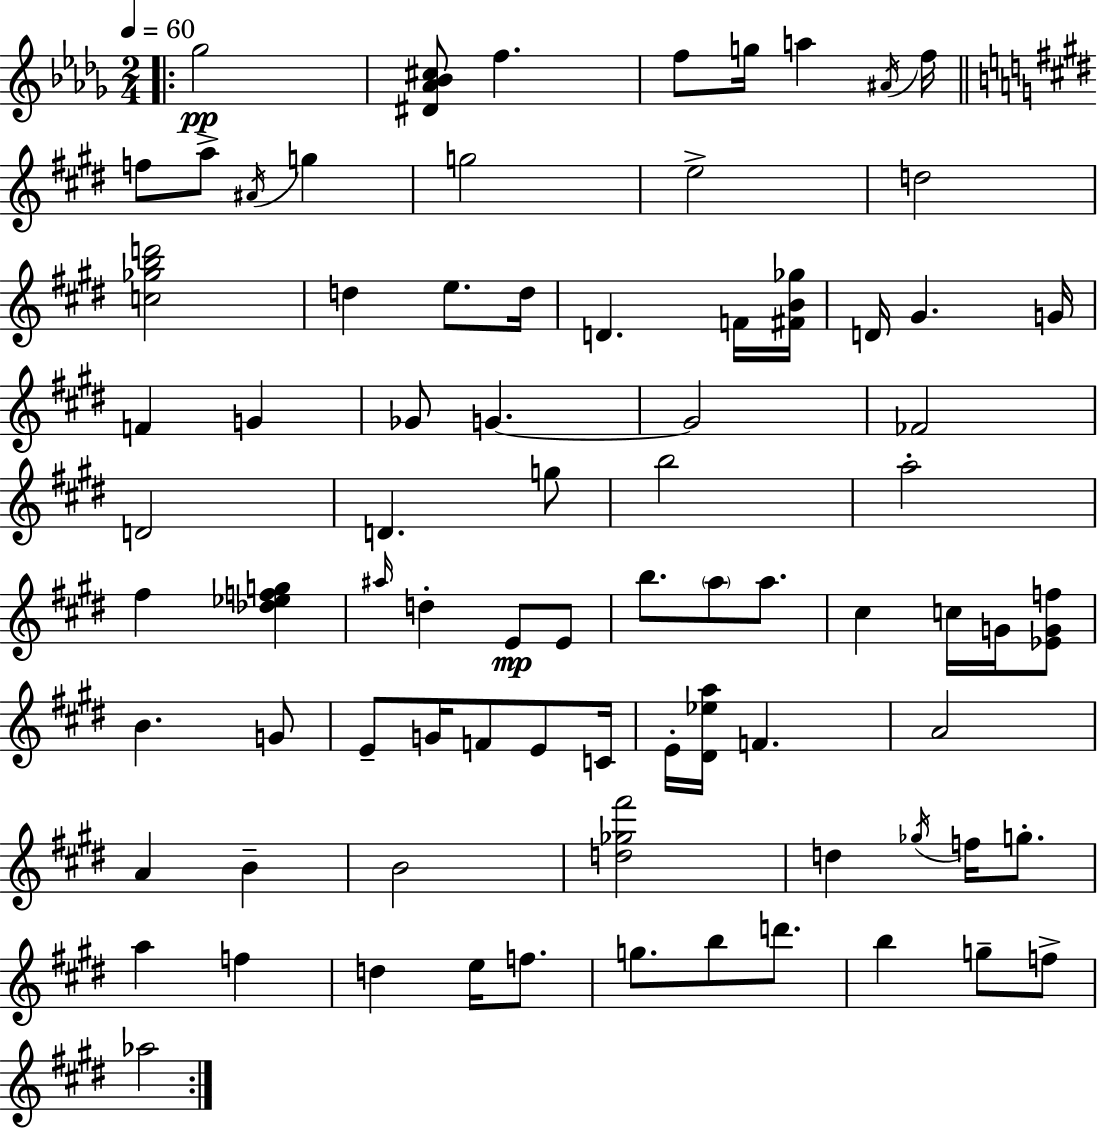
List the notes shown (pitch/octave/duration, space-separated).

Gb5/h [D#4,Ab4,Bb4,C#5]/e F5/q. F5/e G5/s A5/q {A#4/s} F5/s F5/e A5/e {A#4/s} G5/q G5/h E5/h D5/h [C5,Gb5,B5,D6]/h D5/q E5/e. D5/s D4/q. F4/s [F#4,B4,Gb5]/s D4/s G#4/q. G4/s F4/q G4/q Gb4/e G4/q. G4/h Fb4/h D4/h D4/q. G5/e B5/h A5/h F#5/q [Db5,Eb5,F5,G5]/q {A#5/s} D5/q E4/e E4/e B5/e. A5/e A5/e. C#5/q C5/s G4/s [Eb4,G4,F5]/e B4/q. G4/e E4/e G4/s F4/e E4/e C4/s E4/s [D#4,Eb5,A5]/s F4/q. A4/h A4/q B4/q B4/h [D5,Gb5,F#6]/h D5/q {Gb5/s} F5/s G5/e. A5/q F5/q D5/q E5/s F5/e. G5/e. B5/e D6/e. B5/q G5/e F5/e Ab5/h